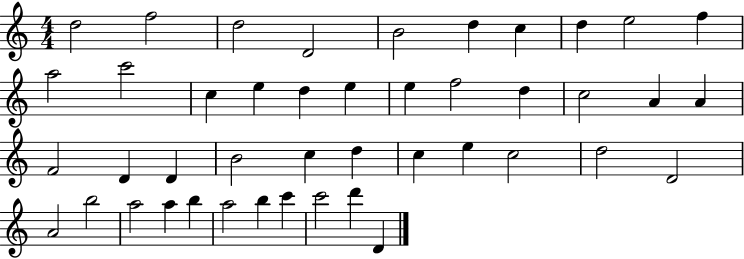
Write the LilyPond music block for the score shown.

{
  \clef treble
  \numericTimeSignature
  \time 4/4
  \key c \major
  d''2 f''2 | d''2 d'2 | b'2 d''4 c''4 | d''4 e''2 f''4 | \break a''2 c'''2 | c''4 e''4 d''4 e''4 | e''4 f''2 d''4 | c''2 a'4 a'4 | \break f'2 d'4 d'4 | b'2 c''4 d''4 | c''4 e''4 c''2 | d''2 d'2 | \break a'2 b''2 | a''2 a''4 b''4 | a''2 b''4 c'''4 | c'''2 d'''4 d'4 | \break \bar "|."
}